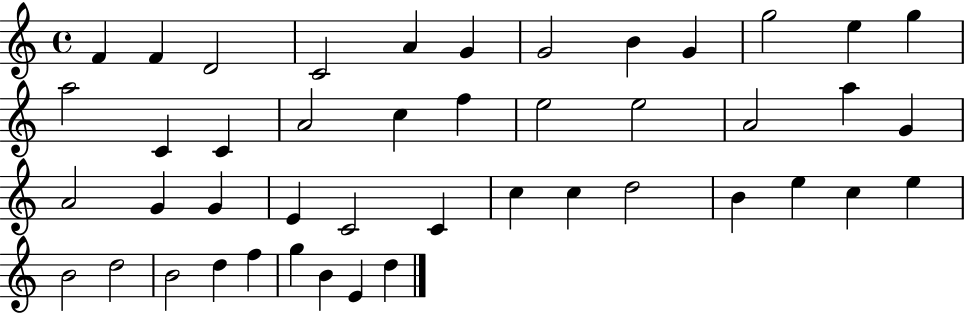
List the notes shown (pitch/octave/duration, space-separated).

F4/q F4/q D4/h C4/h A4/q G4/q G4/h B4/q G4/q G5/h E5/q G5/q A5/h C4/q C4/q A4/h C5/q F5/q E5/h E5/h A4/h A5/q G4/q A4/h G4/q G4/q E4/q C4/h C4/q C5/q C5/q D5/h B4/q E5/q C5/q E5/q B4/h D5/h B4/h D5/q F5/q G5/q B4/q E4/q D5/q